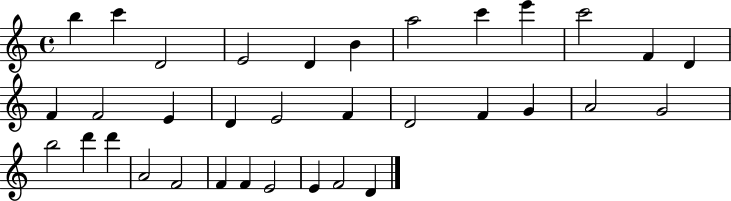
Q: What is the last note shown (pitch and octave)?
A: D4